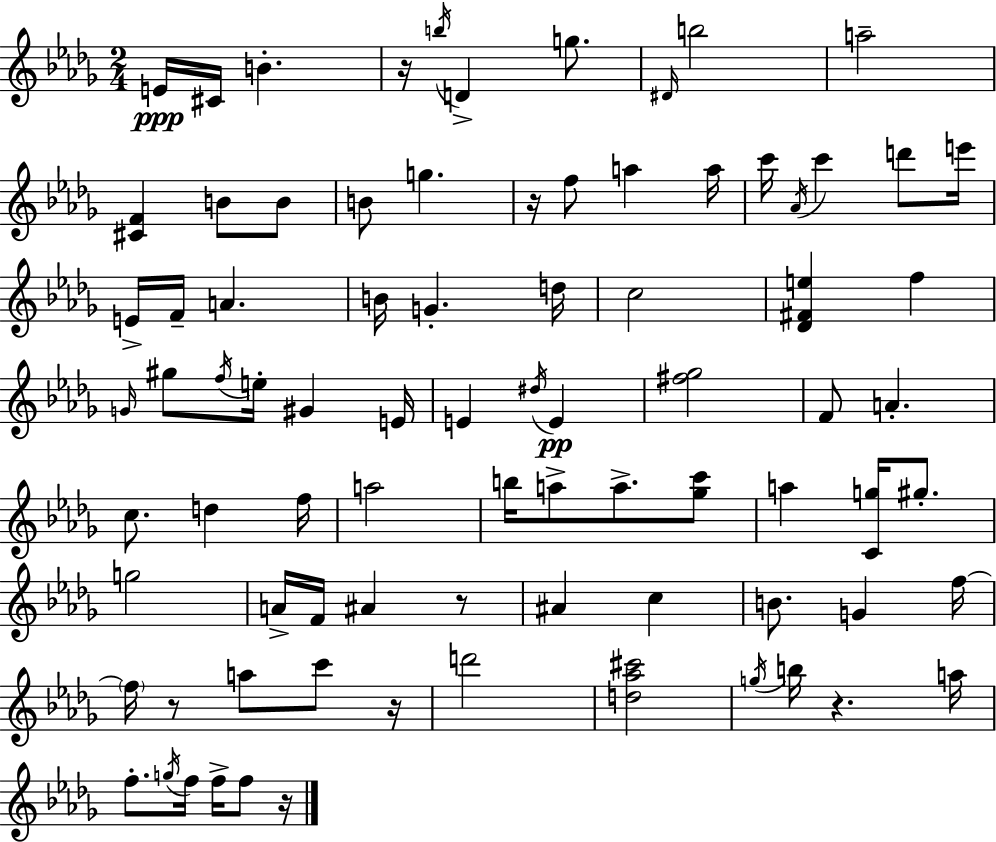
X:1
T:
M:2/4
L:1/8
K:Bbm
!ppp!=E/2 ^C/2 .=B3 | z/2 {/=b/2} !accent!=D2 =g3/2 | {^D/2} =b4 | !tenuto!=a4 |
[^CF]2 =B =B | =B =g3 | z/2 f =a2 =a/2 | c'/2 {/A/2} c'2 =d' =e'/2 |
!accent!=E/2 !tenuto!F/2 =A3 | =B/2 .=G3 =d/2 | c4 | [D^F=e]2 =f2 |
{=G/2} ^g {/f/2} .=e/2 ^G2 =E/2 | =E2 {/^d/2} !pp!=E2 | [^fg]4 | F .=A3 |
c3/2 =d2 f/2 | =a4 | =b/2 !accent!=a !accent!=a3/2 [gc'] | =a2 [C=g]/2 .^g3/2 |
=g4 | !accent!=A/2 F/2 ^A2 z | ^A2 c2 | =B3/2 =G2 f/2- |
f/2 z =a c' z/2 | =d'4 | [=da^c']4 | {/=g/2} =b/2 z3 =a/2 |
.f3/2 {/=g/2} f/2 !accent!f/2 f z/2 |]